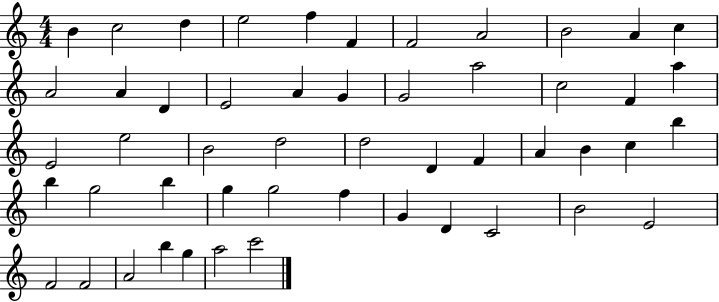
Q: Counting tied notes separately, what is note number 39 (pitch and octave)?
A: F5